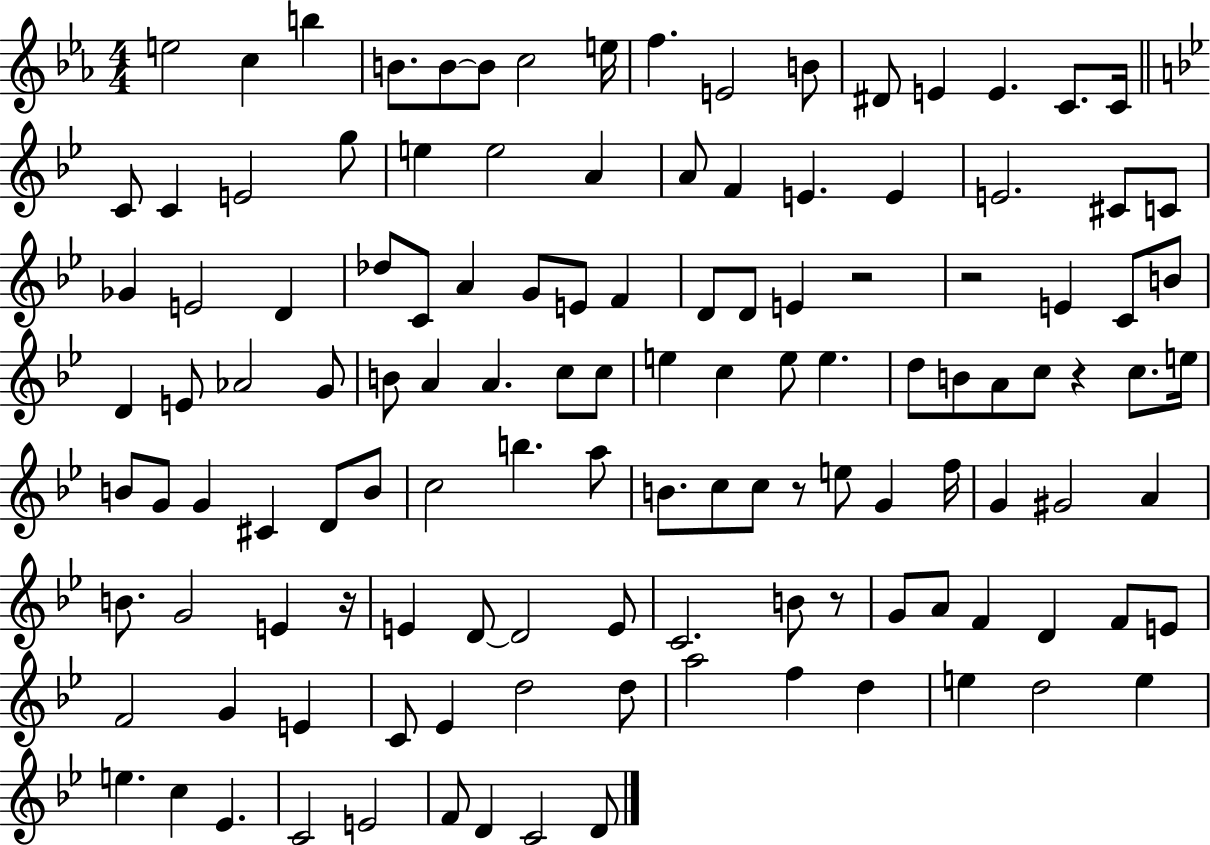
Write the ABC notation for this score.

X:1
T:
M:4/4
L:1/8
K:Eb
=e4 c2 =b2 | =B3/2 =B- =B c4 =e/2 | f3 =E4 =B | ^D =E2 =E3 C3/2 C/2 ||
K:Gm
C C2 =E4 g | =e2 =e4 A2 | A F2 =E3 =E2 | =E6 ^C =C |
_G2 =E4 D2 | _d C A2 G =E F2 | D D =E2 z4 | z4 =E2 C =B |
D2 =E _A4 G | =B A2 A3 c c | =e2 c2 =e =e3 | d =B A c z2 c3/2 =e/2 |
=B G G2 ^C2 D =B | c4 =b3 a | =B3/2 c c z =e G2 f/2 | G2 ^G4 A2 |
=B3/2 G4 =E2 z/2 | =E2 D- D4 =E | C6 =B z | G A F2 D2 F =E |
F4 G2 =E2 | C E2 d4 d | a4 f2 d2 | =e2 d4 =e2 |
=e3 c2 _E3 | C4 =E4 | F D2 C4 D |]